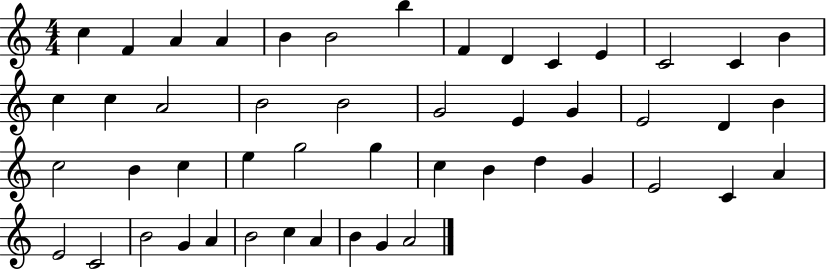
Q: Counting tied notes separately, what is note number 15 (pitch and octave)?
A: C5